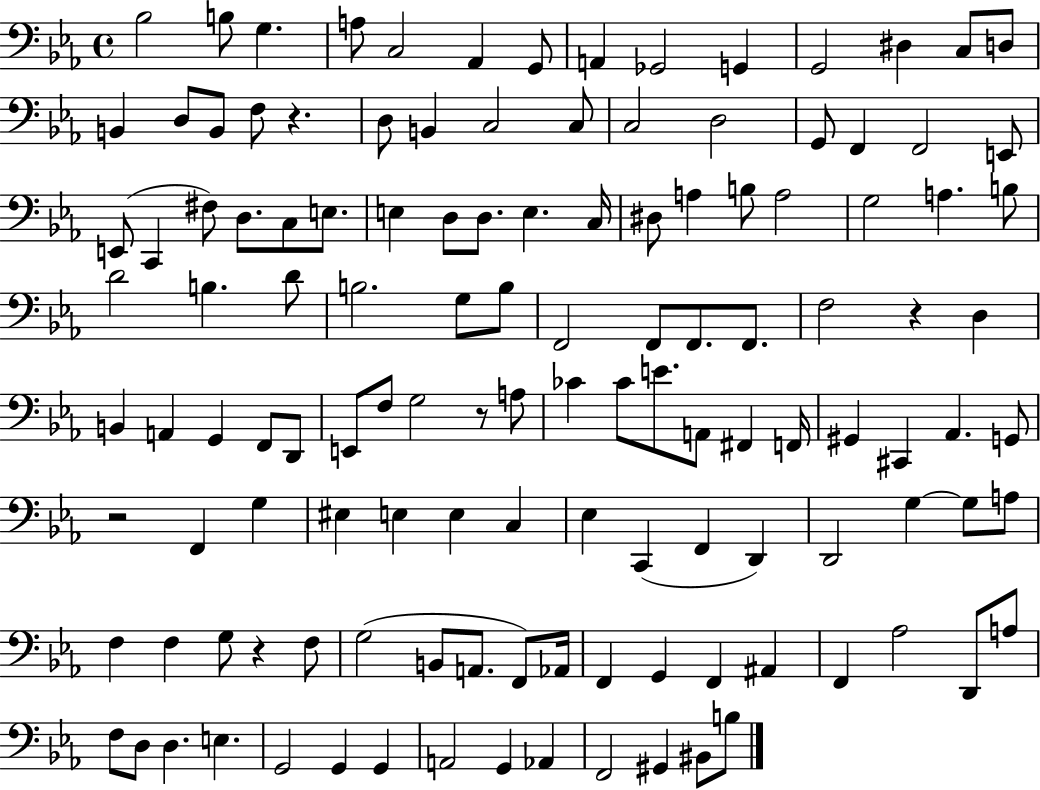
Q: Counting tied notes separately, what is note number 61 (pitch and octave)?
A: G2